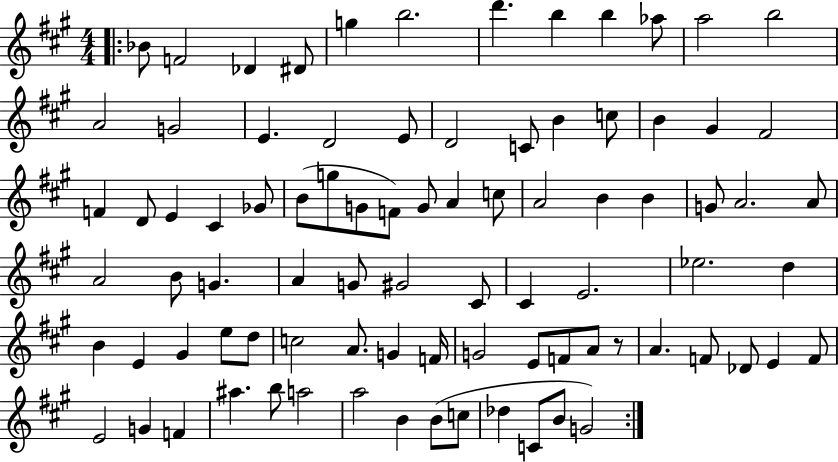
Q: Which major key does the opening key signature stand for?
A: A major